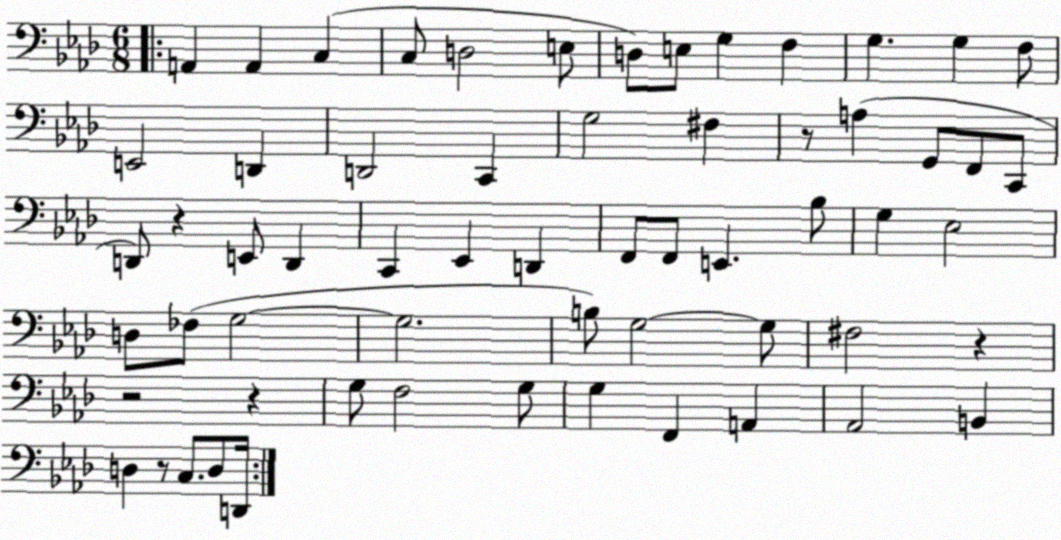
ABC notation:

X:1
T:
M:6/8
L:1/8
K:Ab clef=bass
|: =A,,2 =A,,2 (C,2 | C, =D,4 =E, | =D,) =E, G,2 F,2 | G,3 G,2 F, |
=E,,4 =D,,2 | =D,,4 C,,2 | G,4 ^F,2 | z (=A,2 G,, F,, C,, |
=D,,) z2 =E,, =D,,2 | C,,2 E,,2 =D,,2 | F,, F,, =E,,3 B, | G,2 E,4 |
=D, (_F, G,4- | G,6 | =B,) G,4- G, | ^F,4 z2 |
z4 z2 | G, F,4 G, | G,2 F,,2 =A,,2 | A,,4 =B,,2 |
=D,2 z C,3/2 =D, =D,,/2 :|